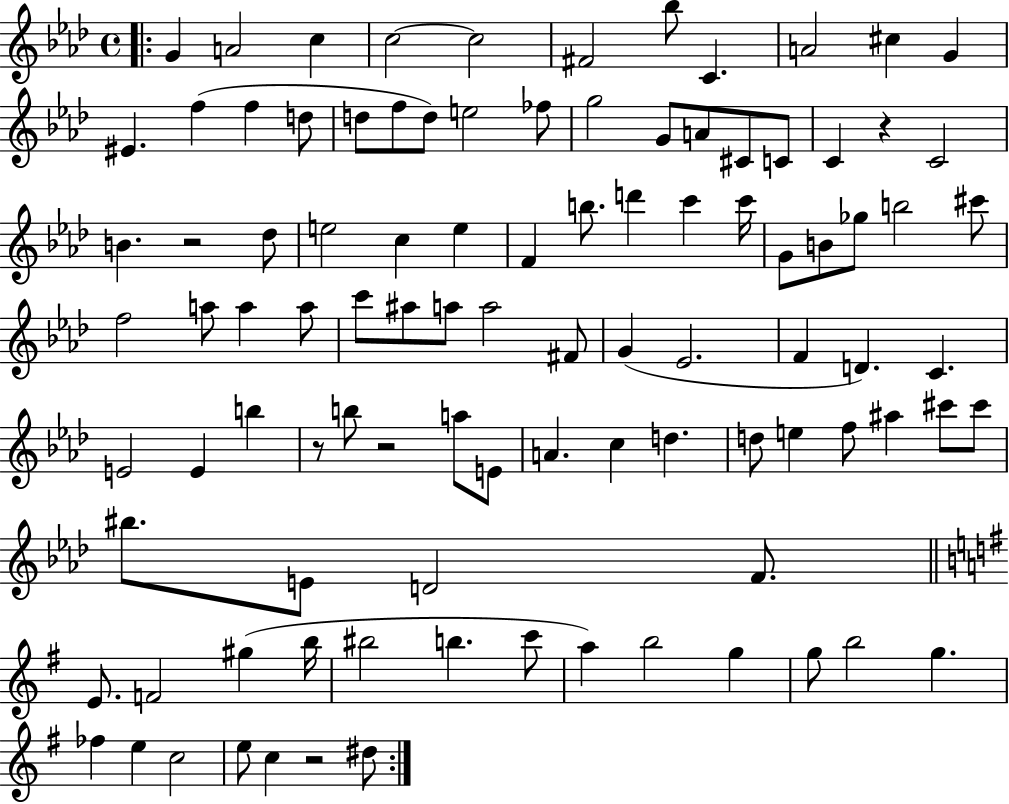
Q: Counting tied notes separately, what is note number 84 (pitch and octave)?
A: B5